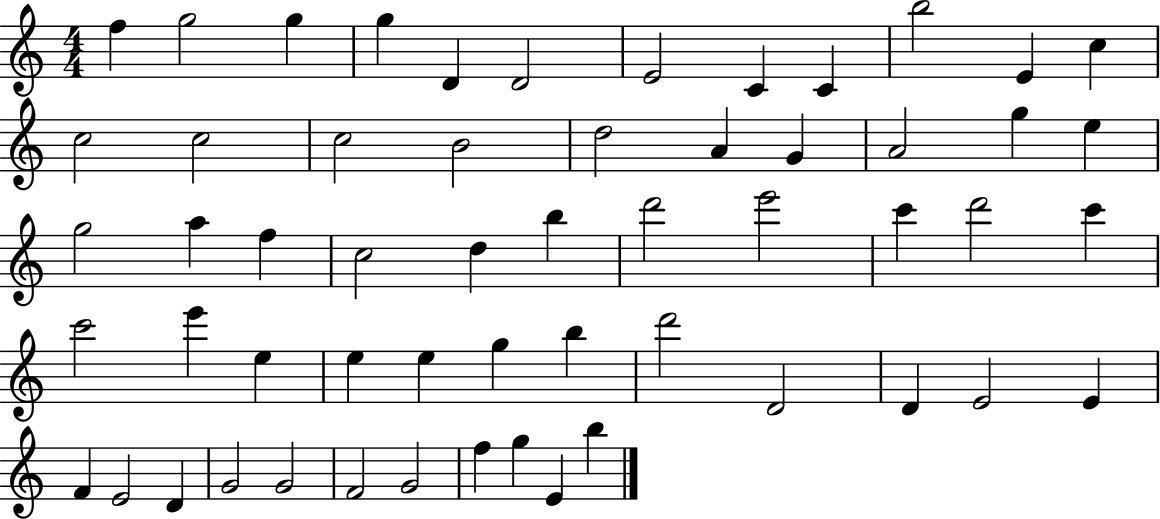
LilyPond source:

{
  \clef treble
  \numericTimeSignature
  \time 4/4
  \key c \major
  f''4 g''2 g''4 | g''4 d'4 d'2 | e'2 c'4 c'4 | b''2 e'4 c''4 | \break c''2 c''2 | c''2 b'2 | d''2 a'4 g'4 | a'2 g''4 e''4 | \break g''2 a''4 f''4 | c''2 d''4 b''4 | d'''2 e'''2 | c'''4 d'''2 c'''4 | \break c'''2 e'''4 e''4 | e''4 e''4 g''4 b''4 | d'''2 d'2 | d'4 e'2 e'4 | \break f'4 e'2 d'4 | g'2 g'2 | f'2 g'2 | f''4 g''4 e'4 b''4 | \break \bar "|."
}